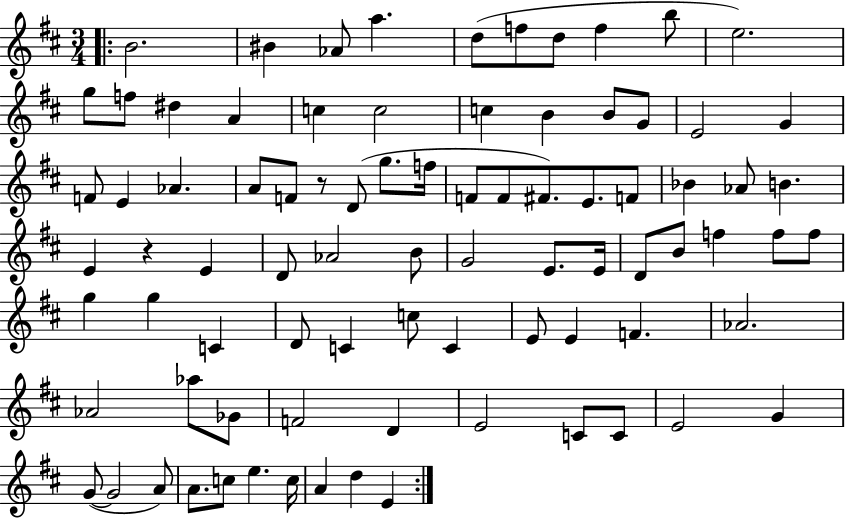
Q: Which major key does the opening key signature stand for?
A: D major